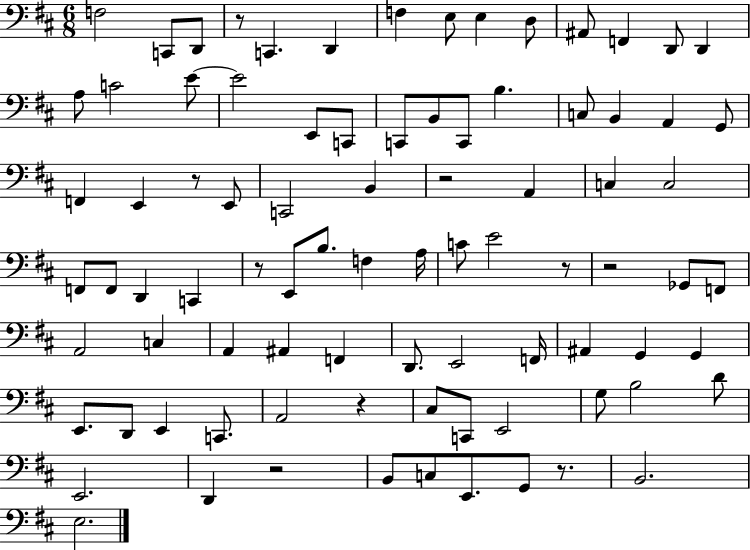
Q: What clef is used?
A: bass